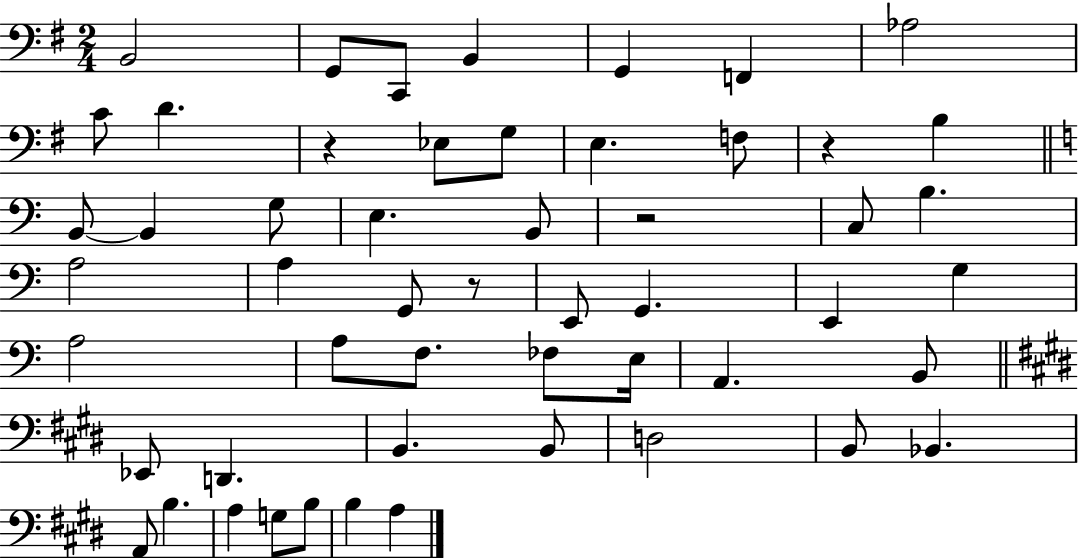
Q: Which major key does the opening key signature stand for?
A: G major